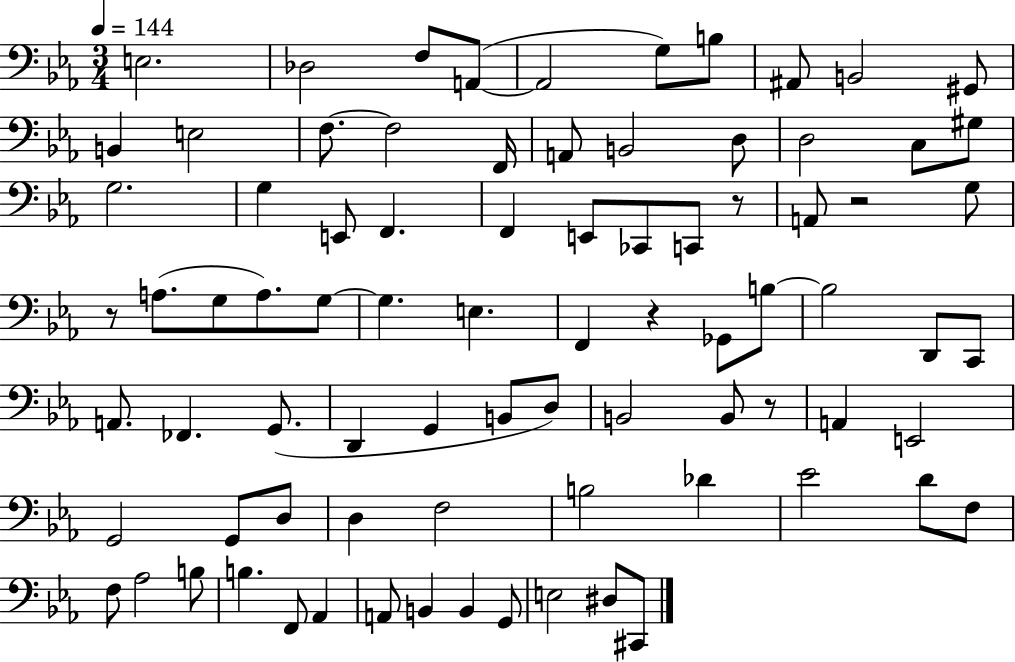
X:1
T:
M:3/4
L:1/8
Q:1/4=144
K:Eb clef=bass
=E,6 | _D,4 F, (=A,,- | =A,,4 G,) =B, | ^A,, =B,,4 ^G,, |
=B,,2 =E,4 | F,3/2- F,4 F,,/2 | =A,, =B,,4 D, | D,4 C, ^G, |
G,6 | G,2 =E,, F,,3 | F,,2 =E,, _C,, =C,, z | =A,, z4 G, |
z (=A,3/2 G, =A,3/2) G,- | G,3 =E,3 | F,,2 z2 _G,, =B,- | =B,4 D,, C,, |
=A,,3/2 _F,,3 (G,,3/2 | D,,2 G,,2 =B,, D,) | =B,,4 =B,, z | =A,,2 =E,,4 |
G,,4 G,, D, | D,2 F,4 | =B,4 _D2 | E4 D F, |
F, A,4 =B, | =B,3 F,, A,,2 | =A,, =B,,2 =B,,2 G,, | =E,4 ^D, ^C,, |]